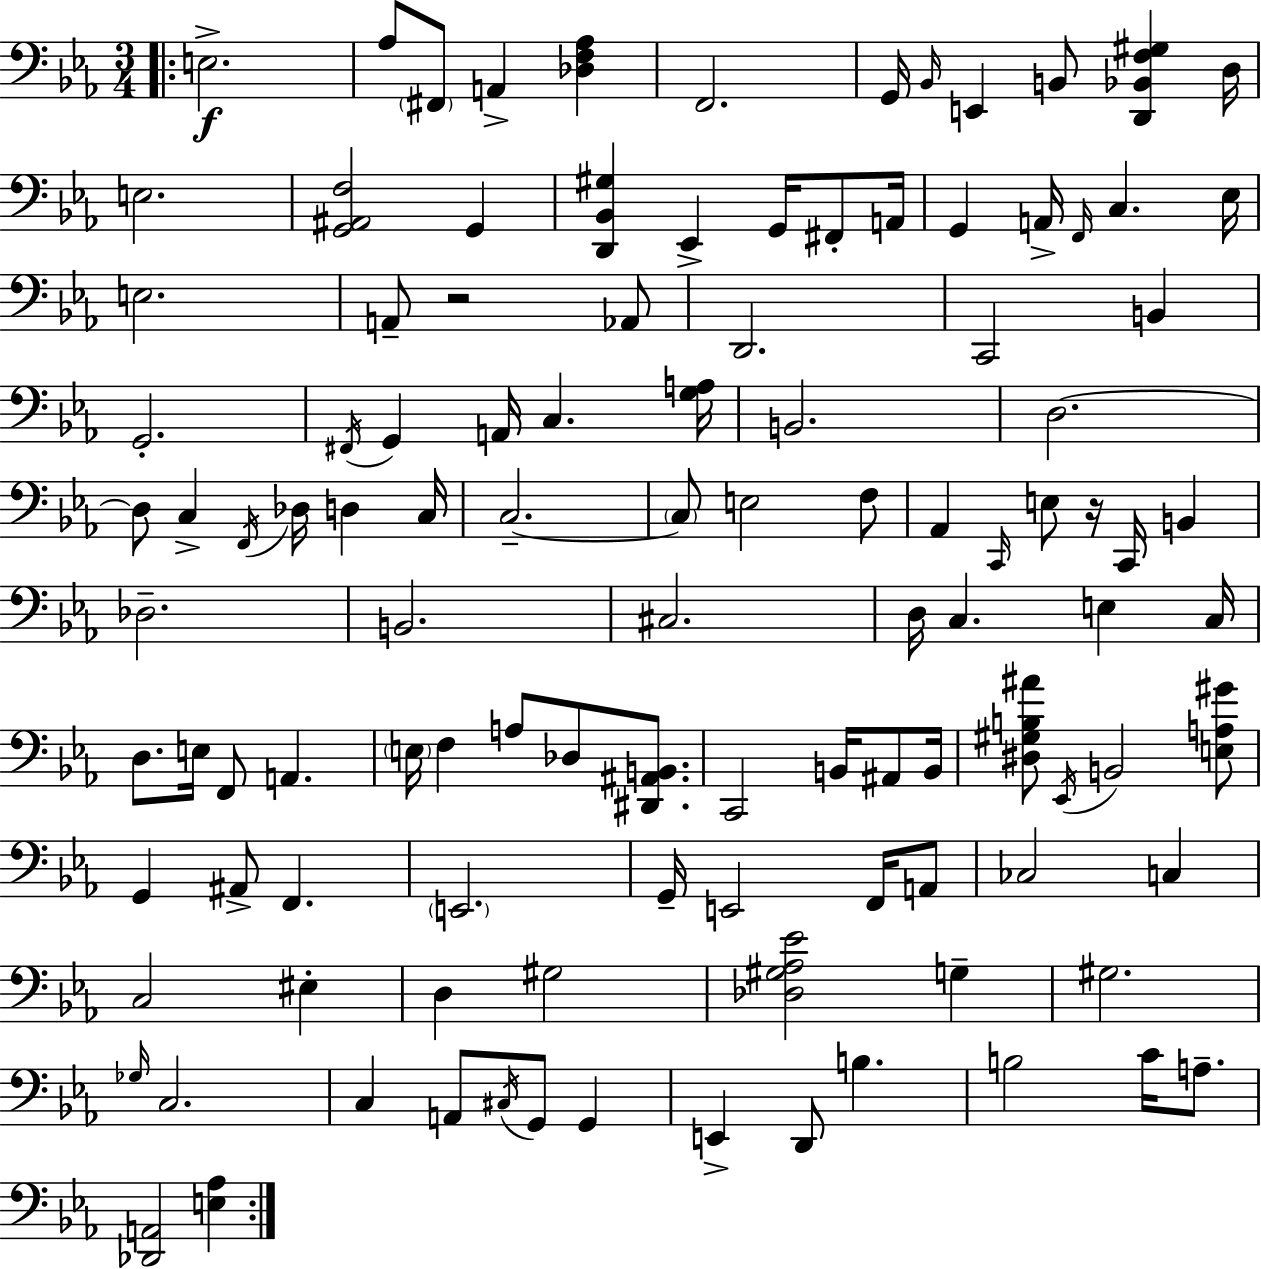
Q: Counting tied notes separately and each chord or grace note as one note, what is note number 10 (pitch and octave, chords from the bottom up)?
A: B2